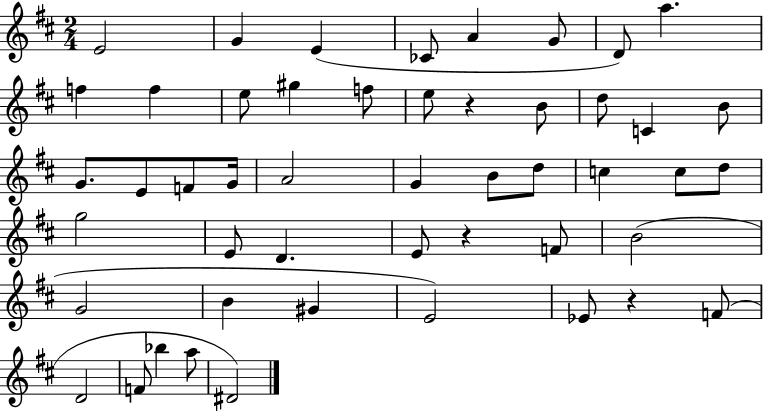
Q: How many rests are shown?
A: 3